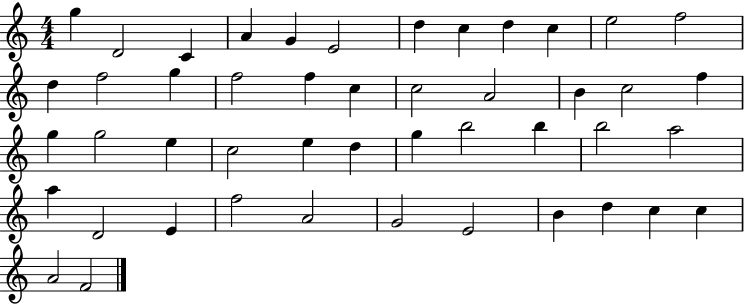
X:1
T:
M:4/4
L:1/8
K:C
g2 D4 C2 | A2 G2 E4 | d2 c2 d2 c2 | e4 f4 |
d2 f4 g2 | f4 f2 c2 | c4 A4 | B2 c4 f2 |
g2 g4 e2 | c4 e2 d2 | g2 b4 b2 | b4 a4 |
a2 D4 E2 | f4 A4 | G4 E4 | B2 d2 c2 c2 |
A4 F4 |]